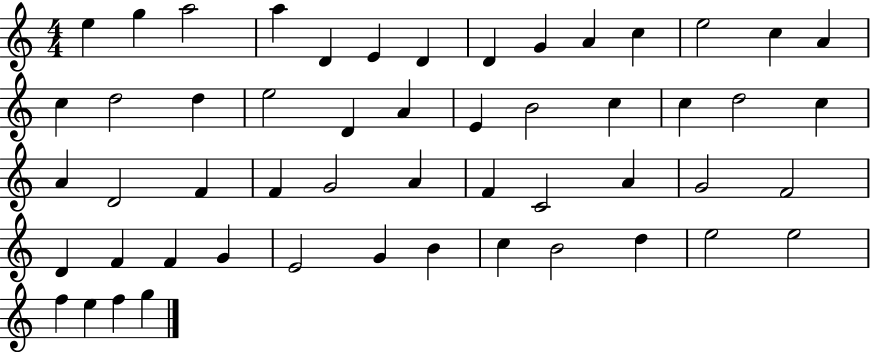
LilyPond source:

{
  \clef treble
  \numericTimeSignature
  \time 4/4
  \key c \major
  e''4 g''4 a''2 | a''4 d'4 e'4 d'4 | d'4 g'4 a'4 c''4 | e''2 c''4 a'4 | \break c''4 d''2 d''4 | e''2 d'4 a'4 | e'4 b'2 c''4 | c''4 d''2 c''4 | \break a'4 d'2 f'4 | f'4 g'2 a'4 | f'4 c'2 a'4 | g'2 f'2 | \break d'4 f'4 f'4 g'4 | e'2 g'4 b'4 | c''4 b'2 d''4 | e''2 e''2 | \break f''4 e''4 f''4 g''4 | \bar "|."
}